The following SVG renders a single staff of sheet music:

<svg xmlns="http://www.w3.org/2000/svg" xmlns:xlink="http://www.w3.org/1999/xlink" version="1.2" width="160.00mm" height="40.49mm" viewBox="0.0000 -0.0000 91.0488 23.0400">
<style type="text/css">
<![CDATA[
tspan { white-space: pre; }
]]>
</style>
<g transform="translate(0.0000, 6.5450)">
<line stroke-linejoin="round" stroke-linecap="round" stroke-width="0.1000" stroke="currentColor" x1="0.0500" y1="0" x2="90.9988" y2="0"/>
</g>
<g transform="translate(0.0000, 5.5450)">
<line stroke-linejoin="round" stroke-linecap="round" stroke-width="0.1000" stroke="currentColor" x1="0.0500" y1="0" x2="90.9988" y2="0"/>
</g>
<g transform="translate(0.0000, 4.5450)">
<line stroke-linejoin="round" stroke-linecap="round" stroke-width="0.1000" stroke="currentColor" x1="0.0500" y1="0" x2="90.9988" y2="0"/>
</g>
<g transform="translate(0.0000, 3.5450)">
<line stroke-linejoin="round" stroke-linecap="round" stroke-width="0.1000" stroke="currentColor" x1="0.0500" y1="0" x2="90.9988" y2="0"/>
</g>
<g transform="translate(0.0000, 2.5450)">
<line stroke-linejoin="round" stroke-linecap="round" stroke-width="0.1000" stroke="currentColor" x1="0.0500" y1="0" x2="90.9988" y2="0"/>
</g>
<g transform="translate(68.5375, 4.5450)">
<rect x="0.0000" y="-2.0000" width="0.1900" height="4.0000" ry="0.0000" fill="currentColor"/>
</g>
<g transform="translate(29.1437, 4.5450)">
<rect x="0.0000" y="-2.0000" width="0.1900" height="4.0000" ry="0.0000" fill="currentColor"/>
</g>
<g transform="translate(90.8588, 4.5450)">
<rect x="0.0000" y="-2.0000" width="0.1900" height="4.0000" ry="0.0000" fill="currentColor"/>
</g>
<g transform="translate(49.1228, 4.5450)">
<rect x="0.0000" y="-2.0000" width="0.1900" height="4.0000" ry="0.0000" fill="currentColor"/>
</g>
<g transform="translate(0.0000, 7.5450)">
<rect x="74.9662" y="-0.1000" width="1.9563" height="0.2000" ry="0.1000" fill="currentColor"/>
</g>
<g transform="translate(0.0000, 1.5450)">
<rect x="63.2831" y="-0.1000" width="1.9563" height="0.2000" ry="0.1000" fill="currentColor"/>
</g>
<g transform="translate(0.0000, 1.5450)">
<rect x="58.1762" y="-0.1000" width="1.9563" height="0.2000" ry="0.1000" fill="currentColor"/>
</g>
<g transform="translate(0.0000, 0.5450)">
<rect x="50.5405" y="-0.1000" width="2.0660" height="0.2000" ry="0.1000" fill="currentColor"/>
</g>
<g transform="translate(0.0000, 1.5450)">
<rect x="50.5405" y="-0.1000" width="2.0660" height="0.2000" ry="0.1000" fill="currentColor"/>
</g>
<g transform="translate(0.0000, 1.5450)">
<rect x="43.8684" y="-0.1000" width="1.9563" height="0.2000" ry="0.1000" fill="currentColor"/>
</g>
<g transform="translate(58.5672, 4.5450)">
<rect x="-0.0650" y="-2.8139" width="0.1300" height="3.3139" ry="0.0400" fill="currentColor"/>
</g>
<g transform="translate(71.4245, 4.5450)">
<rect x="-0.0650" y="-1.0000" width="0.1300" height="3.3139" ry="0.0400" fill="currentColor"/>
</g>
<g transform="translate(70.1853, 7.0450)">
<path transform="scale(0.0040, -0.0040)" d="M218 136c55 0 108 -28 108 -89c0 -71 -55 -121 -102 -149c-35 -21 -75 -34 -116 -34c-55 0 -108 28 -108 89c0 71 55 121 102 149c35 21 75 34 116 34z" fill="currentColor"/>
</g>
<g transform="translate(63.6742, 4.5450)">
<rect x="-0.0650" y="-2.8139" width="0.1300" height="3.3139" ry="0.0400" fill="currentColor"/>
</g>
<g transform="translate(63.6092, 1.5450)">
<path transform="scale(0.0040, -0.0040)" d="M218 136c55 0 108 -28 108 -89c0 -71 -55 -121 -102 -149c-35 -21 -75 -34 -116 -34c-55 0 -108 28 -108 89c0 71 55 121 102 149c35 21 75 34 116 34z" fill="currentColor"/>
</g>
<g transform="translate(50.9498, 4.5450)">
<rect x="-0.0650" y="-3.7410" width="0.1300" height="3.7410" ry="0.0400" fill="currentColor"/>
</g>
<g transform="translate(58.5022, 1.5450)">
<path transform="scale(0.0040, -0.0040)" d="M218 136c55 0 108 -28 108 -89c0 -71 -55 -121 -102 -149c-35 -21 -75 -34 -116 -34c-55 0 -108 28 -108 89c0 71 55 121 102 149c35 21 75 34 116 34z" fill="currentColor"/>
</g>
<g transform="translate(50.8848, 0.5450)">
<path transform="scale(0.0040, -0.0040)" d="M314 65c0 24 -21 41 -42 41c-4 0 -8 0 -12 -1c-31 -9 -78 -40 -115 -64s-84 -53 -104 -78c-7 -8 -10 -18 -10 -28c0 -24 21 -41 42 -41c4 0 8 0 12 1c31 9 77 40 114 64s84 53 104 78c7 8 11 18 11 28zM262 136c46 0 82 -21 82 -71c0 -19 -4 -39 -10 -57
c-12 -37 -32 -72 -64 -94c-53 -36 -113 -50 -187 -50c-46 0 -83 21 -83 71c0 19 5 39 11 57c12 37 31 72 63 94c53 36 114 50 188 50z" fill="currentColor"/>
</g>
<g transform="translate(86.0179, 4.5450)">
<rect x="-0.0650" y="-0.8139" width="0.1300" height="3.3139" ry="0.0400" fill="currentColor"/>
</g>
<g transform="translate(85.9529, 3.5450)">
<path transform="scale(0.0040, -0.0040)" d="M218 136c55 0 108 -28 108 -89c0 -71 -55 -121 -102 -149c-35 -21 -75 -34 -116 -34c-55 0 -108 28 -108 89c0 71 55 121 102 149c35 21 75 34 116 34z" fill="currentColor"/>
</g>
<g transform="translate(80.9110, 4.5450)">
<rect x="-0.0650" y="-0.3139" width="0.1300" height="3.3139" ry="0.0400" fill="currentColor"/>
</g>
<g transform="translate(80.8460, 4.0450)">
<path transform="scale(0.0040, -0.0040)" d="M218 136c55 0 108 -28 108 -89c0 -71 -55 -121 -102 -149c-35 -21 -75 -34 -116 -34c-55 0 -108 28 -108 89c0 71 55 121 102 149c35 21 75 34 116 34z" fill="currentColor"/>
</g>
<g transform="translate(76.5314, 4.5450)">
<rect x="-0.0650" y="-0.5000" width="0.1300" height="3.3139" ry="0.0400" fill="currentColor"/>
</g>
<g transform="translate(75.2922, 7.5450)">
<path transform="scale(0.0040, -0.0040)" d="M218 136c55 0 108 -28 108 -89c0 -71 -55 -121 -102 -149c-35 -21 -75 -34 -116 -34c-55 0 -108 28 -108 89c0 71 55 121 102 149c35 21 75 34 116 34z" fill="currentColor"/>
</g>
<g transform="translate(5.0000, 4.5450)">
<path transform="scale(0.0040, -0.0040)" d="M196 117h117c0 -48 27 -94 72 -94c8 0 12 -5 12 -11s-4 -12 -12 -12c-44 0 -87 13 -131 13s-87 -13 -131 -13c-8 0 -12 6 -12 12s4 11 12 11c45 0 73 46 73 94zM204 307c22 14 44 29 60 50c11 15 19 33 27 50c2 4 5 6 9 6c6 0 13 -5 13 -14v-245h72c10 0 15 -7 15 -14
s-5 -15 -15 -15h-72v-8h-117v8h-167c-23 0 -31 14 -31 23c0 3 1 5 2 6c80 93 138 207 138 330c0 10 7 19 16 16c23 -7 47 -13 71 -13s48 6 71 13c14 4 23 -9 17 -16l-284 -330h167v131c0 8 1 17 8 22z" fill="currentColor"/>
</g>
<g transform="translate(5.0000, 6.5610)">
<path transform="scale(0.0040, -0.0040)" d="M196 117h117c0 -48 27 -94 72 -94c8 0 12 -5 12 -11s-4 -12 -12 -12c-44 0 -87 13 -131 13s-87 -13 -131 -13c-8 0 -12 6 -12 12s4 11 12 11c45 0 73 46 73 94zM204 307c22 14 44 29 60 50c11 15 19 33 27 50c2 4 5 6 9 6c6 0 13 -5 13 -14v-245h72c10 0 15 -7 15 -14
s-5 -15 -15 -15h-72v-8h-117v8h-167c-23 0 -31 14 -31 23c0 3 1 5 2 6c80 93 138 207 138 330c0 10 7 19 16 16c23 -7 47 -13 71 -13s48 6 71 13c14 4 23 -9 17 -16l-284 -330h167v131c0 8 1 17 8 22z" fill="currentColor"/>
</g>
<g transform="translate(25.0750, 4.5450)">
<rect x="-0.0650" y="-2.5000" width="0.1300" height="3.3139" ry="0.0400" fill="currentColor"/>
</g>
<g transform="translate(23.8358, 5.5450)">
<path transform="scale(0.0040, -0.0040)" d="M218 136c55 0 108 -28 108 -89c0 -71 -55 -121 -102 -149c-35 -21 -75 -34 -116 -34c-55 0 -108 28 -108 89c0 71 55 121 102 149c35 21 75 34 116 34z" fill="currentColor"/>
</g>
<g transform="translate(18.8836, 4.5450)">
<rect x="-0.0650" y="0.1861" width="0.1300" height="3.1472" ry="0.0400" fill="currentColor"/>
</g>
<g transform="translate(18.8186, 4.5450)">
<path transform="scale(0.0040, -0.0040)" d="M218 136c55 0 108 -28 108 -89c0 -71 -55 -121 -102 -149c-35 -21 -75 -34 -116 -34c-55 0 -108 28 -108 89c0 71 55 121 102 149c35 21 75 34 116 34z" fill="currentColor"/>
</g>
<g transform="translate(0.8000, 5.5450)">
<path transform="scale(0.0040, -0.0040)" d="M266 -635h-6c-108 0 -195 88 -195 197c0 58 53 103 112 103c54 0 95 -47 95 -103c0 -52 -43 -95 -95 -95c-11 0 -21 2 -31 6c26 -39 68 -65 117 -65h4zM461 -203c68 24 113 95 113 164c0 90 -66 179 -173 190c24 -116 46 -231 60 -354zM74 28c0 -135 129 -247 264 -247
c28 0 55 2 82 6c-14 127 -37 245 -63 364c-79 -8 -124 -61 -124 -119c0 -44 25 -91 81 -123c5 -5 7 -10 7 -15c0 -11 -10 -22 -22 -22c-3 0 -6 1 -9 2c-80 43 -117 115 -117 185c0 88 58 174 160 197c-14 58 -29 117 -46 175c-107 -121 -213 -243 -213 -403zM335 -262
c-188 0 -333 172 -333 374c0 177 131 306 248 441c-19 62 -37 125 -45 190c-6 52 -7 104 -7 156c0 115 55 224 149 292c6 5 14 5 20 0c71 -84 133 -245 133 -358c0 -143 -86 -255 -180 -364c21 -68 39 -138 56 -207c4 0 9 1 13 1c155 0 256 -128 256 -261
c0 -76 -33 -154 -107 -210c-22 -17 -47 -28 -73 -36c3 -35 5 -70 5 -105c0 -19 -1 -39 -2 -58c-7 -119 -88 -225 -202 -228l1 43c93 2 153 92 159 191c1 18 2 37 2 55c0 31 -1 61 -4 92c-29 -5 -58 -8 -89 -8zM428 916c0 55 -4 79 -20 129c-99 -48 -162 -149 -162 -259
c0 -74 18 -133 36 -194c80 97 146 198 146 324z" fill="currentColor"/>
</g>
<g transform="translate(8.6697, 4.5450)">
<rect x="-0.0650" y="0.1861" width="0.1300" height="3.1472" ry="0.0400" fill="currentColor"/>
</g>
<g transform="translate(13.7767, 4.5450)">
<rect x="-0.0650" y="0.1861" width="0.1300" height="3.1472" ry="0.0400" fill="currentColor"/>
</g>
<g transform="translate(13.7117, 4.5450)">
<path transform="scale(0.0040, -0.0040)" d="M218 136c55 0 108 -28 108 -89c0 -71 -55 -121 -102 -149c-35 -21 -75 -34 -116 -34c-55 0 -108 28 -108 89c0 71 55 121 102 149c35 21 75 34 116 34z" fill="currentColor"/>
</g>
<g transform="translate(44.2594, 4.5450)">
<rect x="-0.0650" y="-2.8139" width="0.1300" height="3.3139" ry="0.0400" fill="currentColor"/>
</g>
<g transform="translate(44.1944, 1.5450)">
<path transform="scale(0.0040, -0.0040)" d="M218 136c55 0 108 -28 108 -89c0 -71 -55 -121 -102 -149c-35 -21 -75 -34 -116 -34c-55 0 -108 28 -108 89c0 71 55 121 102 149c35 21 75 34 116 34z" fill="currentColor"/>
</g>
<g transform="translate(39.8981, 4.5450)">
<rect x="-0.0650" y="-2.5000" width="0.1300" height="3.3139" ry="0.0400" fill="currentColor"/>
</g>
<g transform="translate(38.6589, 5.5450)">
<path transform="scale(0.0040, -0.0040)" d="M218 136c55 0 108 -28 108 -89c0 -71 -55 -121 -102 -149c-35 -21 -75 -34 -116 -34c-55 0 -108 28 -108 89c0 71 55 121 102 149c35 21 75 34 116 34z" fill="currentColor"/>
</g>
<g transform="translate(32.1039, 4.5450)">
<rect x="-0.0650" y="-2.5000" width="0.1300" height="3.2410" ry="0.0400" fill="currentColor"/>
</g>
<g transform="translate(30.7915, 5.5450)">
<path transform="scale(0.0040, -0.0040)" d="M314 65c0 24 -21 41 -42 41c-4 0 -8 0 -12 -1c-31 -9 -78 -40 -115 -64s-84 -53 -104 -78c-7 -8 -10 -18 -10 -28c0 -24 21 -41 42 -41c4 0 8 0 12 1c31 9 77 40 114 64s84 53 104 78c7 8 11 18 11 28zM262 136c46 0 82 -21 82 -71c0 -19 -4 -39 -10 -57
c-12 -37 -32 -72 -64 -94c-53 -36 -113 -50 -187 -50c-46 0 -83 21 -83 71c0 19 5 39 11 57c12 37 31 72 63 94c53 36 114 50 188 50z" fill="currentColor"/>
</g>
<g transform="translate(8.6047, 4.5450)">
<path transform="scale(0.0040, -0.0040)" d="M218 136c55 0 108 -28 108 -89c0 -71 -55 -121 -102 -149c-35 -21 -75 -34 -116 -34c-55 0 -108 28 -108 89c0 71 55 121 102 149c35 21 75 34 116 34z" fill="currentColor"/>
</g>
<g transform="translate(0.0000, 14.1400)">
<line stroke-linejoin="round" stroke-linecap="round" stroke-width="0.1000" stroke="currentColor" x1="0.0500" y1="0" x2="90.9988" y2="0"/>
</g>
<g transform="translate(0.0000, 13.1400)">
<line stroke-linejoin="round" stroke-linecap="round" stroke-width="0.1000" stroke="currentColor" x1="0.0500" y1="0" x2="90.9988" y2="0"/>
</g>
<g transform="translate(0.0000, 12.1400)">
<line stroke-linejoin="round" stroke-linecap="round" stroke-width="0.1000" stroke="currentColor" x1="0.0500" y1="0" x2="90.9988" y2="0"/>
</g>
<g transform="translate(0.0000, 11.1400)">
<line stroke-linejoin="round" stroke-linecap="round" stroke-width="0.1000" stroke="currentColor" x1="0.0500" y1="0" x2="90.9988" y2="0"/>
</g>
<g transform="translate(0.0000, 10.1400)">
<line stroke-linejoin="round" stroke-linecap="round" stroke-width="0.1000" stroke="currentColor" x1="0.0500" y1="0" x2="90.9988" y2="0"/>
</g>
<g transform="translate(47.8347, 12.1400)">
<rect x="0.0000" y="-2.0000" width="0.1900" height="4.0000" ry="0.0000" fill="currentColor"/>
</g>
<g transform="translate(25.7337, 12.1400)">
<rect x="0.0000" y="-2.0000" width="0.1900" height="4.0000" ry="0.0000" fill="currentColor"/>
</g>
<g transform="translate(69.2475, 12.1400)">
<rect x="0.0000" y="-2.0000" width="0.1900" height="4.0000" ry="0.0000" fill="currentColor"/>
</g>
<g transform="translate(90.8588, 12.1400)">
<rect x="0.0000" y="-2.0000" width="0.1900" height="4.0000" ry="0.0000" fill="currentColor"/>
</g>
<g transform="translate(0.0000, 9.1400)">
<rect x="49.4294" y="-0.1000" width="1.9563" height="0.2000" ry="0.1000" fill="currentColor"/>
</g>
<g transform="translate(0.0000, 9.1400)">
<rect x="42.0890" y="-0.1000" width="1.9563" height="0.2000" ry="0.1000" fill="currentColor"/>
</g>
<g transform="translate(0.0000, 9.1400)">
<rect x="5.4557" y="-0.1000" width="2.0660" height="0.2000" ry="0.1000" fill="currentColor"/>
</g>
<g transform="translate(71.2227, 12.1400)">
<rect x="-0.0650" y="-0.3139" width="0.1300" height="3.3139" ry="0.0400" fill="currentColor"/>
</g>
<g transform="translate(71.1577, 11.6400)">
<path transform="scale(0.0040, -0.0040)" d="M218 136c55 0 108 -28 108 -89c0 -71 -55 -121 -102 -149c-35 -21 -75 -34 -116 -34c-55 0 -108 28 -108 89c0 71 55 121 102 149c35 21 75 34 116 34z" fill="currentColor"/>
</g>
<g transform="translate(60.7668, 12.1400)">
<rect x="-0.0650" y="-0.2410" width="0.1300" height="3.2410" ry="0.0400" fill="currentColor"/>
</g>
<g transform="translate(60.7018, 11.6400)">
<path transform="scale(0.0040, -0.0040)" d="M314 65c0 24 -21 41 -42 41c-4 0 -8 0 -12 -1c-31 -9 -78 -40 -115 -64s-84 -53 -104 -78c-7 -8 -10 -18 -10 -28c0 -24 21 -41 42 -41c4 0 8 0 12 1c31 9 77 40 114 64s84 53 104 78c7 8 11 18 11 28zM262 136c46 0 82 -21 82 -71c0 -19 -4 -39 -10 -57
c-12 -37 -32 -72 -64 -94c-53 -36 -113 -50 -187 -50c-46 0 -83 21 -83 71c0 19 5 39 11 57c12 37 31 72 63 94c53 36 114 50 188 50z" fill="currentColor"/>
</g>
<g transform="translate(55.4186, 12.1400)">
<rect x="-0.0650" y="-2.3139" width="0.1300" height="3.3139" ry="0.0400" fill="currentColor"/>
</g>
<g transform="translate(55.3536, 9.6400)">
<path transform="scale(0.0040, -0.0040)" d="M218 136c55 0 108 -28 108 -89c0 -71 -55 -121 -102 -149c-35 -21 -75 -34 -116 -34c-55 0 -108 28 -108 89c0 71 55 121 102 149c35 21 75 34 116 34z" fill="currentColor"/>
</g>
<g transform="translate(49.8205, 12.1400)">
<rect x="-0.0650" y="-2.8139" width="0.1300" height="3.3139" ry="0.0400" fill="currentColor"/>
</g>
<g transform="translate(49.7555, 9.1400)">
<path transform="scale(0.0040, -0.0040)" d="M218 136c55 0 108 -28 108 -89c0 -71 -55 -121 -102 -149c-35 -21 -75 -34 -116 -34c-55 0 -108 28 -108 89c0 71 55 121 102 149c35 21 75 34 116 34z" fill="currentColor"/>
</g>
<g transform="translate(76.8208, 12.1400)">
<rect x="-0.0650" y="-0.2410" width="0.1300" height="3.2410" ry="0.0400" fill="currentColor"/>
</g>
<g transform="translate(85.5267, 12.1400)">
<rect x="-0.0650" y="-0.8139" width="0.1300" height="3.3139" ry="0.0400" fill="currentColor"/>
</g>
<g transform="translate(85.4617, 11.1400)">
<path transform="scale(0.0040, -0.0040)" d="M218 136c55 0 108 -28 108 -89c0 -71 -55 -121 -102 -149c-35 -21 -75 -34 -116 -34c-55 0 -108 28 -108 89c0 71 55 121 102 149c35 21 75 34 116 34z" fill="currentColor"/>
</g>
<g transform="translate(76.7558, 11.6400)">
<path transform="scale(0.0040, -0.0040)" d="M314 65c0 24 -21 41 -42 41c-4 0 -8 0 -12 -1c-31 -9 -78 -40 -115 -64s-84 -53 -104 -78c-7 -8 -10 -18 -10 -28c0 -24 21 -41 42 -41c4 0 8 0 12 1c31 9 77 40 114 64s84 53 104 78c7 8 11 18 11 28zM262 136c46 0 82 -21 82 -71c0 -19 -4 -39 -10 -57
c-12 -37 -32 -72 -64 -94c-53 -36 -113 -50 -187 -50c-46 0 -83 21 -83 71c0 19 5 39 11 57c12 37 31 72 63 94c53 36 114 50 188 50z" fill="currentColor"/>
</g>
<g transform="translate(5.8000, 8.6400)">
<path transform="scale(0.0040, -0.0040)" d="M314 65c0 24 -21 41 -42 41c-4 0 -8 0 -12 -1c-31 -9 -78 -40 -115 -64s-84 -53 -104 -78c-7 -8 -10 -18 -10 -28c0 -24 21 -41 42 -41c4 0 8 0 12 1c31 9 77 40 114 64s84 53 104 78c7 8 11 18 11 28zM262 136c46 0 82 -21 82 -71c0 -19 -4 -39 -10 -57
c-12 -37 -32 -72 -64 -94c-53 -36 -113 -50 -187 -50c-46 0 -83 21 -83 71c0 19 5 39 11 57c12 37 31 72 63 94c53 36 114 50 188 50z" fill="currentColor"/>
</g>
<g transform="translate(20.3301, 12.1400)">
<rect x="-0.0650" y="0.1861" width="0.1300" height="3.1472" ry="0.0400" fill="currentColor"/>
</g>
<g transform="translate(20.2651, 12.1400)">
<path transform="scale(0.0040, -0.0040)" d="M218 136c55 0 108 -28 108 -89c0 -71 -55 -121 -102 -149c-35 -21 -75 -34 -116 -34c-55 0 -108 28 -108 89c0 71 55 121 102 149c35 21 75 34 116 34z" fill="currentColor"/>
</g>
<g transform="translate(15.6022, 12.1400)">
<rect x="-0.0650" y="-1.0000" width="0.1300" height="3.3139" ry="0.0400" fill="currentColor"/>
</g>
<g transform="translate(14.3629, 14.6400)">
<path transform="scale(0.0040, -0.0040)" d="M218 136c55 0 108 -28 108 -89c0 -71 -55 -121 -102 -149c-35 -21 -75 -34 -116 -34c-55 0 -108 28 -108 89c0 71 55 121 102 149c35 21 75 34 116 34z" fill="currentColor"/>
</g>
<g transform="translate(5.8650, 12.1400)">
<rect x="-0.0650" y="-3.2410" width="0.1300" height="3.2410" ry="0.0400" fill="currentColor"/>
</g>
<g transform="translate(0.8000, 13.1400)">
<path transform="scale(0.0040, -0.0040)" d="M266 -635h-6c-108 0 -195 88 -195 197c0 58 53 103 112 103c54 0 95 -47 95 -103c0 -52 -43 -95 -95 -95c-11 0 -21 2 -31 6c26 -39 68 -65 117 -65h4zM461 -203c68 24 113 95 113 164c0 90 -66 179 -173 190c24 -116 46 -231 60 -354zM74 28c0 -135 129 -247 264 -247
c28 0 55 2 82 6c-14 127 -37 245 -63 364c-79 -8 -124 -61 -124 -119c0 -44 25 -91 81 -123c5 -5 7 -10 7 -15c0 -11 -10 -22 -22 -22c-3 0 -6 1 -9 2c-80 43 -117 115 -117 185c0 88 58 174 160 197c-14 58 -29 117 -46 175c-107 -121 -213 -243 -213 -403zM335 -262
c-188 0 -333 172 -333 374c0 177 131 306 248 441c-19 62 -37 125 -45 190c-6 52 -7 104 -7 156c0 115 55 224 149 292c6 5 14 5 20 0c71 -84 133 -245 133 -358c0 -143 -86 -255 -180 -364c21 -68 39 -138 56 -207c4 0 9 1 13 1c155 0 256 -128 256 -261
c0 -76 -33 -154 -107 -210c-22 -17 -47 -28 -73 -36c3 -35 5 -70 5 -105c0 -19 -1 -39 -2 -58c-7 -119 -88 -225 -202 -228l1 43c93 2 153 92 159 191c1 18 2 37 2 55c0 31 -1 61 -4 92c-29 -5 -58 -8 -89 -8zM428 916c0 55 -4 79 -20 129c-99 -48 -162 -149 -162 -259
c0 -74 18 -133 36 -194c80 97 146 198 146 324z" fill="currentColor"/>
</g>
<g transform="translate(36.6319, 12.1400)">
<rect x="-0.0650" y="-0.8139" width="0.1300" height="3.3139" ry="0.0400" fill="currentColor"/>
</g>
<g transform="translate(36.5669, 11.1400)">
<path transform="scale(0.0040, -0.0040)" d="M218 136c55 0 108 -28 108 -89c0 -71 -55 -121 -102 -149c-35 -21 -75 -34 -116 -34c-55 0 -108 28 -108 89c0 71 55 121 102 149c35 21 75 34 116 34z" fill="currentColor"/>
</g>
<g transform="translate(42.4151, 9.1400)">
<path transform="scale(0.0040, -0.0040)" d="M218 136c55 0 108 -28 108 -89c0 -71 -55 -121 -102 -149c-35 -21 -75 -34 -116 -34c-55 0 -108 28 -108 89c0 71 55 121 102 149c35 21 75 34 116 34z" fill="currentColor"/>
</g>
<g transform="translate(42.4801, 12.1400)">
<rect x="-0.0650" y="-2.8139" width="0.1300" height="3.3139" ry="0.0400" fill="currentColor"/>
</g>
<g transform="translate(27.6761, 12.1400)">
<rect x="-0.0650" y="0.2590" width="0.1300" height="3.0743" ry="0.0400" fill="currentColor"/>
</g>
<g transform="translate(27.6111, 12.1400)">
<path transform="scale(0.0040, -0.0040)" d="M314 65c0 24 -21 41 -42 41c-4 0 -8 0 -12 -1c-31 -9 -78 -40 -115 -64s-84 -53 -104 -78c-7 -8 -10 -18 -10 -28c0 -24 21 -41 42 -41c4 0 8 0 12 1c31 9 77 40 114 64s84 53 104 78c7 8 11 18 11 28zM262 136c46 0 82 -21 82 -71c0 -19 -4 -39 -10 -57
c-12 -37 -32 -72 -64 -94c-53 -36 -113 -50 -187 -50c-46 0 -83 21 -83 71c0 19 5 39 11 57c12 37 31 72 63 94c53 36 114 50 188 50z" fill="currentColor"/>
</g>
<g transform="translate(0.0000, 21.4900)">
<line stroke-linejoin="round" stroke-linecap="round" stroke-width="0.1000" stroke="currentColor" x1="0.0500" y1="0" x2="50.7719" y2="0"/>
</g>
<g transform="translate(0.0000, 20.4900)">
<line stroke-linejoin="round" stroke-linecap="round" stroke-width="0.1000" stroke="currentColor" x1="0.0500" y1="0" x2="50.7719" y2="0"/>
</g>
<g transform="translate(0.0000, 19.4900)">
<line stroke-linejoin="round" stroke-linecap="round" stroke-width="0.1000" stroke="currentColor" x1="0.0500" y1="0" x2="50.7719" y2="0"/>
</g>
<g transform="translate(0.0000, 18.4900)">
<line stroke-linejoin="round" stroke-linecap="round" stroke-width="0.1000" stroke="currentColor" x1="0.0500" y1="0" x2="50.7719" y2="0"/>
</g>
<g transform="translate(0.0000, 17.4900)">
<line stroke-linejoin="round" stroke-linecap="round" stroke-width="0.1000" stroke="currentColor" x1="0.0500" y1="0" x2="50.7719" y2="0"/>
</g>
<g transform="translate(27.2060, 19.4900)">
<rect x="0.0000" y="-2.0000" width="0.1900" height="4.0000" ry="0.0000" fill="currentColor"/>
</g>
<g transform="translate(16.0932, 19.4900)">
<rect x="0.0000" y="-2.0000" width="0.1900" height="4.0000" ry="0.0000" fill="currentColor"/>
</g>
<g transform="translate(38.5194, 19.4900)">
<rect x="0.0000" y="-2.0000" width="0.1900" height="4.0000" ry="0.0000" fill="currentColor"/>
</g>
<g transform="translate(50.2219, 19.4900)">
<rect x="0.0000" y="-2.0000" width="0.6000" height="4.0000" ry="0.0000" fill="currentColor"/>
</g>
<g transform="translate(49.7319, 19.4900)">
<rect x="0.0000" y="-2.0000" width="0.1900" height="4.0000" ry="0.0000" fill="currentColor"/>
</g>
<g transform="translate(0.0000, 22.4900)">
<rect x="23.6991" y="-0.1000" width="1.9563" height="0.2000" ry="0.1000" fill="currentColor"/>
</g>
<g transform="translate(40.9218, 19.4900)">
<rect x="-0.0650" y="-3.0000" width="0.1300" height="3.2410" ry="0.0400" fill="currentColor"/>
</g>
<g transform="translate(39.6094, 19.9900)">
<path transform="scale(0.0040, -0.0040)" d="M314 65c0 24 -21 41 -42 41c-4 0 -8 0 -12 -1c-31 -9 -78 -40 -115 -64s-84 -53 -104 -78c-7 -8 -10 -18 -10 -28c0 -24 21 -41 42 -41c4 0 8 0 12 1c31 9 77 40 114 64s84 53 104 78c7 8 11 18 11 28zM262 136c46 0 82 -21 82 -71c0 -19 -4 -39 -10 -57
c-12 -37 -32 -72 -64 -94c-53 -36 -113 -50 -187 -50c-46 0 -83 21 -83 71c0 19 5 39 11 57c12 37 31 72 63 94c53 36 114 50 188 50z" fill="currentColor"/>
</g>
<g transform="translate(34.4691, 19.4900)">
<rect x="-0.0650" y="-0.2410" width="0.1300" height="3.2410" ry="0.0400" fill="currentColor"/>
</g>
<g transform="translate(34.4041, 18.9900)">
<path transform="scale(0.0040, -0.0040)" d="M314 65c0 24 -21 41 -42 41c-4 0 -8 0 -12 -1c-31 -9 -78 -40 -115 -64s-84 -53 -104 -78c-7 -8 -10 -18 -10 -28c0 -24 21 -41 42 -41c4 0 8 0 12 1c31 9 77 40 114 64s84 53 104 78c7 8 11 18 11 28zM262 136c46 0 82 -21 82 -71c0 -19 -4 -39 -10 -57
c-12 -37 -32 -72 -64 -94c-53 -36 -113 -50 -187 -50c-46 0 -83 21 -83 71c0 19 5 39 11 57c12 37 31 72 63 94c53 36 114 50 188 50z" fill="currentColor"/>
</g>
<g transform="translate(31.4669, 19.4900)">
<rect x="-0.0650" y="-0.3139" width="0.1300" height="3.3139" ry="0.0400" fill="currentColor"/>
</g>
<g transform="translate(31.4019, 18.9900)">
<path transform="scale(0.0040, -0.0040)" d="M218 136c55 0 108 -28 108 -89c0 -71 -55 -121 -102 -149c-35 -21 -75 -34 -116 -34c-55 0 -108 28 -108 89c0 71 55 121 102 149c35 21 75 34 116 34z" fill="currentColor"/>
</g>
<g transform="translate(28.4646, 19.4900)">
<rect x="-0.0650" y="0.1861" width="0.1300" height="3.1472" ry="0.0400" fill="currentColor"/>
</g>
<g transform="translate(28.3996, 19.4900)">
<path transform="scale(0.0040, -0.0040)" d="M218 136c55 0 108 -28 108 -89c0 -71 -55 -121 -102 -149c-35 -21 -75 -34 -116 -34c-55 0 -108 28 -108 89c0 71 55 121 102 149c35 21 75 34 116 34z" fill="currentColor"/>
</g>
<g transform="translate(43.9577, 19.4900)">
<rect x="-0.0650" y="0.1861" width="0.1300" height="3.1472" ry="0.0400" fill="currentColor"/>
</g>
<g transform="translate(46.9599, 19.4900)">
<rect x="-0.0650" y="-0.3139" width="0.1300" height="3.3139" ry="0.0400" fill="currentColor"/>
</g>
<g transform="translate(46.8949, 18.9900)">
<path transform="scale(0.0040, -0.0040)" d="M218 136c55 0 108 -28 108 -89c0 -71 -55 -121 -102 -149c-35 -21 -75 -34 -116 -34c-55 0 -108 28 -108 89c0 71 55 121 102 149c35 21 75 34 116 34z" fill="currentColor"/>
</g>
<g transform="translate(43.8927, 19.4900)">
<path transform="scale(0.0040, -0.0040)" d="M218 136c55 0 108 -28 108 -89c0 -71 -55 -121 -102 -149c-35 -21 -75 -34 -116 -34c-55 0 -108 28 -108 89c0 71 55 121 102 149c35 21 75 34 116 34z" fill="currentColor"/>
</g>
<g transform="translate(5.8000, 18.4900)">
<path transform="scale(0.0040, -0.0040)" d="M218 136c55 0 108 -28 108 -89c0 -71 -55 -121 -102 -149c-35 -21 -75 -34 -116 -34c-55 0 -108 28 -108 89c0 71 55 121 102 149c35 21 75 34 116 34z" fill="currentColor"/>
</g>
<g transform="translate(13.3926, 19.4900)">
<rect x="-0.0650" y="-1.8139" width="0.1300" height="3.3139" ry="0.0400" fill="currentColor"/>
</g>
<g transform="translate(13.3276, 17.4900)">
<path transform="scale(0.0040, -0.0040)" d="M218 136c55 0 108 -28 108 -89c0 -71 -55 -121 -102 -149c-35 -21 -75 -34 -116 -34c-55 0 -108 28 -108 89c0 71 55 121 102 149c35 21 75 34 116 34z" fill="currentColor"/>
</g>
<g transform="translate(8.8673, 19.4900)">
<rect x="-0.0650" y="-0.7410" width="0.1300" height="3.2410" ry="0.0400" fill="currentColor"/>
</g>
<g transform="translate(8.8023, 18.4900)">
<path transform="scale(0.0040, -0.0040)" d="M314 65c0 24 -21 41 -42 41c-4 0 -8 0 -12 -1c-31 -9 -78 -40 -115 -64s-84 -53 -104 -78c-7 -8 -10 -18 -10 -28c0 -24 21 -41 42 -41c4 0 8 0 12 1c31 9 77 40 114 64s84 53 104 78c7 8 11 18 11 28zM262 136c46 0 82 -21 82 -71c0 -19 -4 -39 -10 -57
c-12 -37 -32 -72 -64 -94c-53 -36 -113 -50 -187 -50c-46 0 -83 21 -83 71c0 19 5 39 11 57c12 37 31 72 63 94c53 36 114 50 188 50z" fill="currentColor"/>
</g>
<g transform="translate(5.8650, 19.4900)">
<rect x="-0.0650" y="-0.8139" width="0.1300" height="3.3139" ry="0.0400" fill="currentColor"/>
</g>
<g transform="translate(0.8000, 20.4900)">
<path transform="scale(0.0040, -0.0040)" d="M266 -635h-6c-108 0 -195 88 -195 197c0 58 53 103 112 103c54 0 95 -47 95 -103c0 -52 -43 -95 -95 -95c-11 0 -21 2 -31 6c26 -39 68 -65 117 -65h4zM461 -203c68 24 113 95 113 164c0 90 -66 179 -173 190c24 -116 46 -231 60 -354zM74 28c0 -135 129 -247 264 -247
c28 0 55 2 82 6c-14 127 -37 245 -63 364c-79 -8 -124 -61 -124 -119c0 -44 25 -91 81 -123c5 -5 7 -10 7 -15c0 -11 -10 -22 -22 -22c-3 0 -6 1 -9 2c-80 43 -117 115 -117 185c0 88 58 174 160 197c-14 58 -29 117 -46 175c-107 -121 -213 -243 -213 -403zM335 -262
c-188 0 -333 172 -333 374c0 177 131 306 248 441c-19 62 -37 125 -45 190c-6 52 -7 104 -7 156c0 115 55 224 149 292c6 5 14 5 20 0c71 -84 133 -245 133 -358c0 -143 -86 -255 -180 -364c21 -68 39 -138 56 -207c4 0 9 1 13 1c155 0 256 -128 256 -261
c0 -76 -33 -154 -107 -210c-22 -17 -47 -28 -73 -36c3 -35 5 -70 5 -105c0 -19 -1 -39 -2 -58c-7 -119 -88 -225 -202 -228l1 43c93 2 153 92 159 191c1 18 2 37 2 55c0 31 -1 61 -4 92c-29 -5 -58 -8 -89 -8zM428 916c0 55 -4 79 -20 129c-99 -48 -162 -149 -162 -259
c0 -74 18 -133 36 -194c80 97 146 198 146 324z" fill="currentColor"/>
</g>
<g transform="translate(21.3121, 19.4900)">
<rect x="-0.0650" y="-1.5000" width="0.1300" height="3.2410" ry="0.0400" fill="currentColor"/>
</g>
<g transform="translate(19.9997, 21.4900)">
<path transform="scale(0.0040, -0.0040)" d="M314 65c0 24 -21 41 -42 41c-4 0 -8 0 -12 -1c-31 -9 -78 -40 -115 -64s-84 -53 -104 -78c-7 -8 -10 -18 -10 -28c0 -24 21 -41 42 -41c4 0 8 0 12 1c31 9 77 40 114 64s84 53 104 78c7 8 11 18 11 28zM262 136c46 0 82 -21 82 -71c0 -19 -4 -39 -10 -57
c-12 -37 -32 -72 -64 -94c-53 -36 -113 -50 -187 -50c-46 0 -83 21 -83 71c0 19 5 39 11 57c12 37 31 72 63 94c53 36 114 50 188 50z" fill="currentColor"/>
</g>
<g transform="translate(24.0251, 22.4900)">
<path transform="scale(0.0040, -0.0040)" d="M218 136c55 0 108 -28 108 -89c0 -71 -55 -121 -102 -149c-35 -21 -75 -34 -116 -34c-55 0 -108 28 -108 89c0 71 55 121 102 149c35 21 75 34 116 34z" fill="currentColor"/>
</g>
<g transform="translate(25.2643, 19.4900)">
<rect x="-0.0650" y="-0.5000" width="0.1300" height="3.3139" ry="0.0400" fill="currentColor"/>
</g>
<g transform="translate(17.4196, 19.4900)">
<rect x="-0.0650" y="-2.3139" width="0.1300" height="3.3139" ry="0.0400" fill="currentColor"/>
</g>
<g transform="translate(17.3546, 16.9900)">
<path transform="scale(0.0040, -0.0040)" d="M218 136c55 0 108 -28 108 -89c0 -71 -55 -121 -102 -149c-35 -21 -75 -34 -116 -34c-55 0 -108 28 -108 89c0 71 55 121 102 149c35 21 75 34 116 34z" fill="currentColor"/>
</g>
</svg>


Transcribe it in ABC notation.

X:1
T:
M:4/4
L:1/8
K:C
B2 B2 B2 G2 | G4 G2 a2 | c'4 a2 a2 | D2 C2 c2 d2 |
b4 D2 B2 | B4 d2 a2 | a2 g2 c4 | c2 c4 d2 |
d2 d4 f2 | g2 E4 C2 | B2 c2 c4 | A4 B2 c2 |]